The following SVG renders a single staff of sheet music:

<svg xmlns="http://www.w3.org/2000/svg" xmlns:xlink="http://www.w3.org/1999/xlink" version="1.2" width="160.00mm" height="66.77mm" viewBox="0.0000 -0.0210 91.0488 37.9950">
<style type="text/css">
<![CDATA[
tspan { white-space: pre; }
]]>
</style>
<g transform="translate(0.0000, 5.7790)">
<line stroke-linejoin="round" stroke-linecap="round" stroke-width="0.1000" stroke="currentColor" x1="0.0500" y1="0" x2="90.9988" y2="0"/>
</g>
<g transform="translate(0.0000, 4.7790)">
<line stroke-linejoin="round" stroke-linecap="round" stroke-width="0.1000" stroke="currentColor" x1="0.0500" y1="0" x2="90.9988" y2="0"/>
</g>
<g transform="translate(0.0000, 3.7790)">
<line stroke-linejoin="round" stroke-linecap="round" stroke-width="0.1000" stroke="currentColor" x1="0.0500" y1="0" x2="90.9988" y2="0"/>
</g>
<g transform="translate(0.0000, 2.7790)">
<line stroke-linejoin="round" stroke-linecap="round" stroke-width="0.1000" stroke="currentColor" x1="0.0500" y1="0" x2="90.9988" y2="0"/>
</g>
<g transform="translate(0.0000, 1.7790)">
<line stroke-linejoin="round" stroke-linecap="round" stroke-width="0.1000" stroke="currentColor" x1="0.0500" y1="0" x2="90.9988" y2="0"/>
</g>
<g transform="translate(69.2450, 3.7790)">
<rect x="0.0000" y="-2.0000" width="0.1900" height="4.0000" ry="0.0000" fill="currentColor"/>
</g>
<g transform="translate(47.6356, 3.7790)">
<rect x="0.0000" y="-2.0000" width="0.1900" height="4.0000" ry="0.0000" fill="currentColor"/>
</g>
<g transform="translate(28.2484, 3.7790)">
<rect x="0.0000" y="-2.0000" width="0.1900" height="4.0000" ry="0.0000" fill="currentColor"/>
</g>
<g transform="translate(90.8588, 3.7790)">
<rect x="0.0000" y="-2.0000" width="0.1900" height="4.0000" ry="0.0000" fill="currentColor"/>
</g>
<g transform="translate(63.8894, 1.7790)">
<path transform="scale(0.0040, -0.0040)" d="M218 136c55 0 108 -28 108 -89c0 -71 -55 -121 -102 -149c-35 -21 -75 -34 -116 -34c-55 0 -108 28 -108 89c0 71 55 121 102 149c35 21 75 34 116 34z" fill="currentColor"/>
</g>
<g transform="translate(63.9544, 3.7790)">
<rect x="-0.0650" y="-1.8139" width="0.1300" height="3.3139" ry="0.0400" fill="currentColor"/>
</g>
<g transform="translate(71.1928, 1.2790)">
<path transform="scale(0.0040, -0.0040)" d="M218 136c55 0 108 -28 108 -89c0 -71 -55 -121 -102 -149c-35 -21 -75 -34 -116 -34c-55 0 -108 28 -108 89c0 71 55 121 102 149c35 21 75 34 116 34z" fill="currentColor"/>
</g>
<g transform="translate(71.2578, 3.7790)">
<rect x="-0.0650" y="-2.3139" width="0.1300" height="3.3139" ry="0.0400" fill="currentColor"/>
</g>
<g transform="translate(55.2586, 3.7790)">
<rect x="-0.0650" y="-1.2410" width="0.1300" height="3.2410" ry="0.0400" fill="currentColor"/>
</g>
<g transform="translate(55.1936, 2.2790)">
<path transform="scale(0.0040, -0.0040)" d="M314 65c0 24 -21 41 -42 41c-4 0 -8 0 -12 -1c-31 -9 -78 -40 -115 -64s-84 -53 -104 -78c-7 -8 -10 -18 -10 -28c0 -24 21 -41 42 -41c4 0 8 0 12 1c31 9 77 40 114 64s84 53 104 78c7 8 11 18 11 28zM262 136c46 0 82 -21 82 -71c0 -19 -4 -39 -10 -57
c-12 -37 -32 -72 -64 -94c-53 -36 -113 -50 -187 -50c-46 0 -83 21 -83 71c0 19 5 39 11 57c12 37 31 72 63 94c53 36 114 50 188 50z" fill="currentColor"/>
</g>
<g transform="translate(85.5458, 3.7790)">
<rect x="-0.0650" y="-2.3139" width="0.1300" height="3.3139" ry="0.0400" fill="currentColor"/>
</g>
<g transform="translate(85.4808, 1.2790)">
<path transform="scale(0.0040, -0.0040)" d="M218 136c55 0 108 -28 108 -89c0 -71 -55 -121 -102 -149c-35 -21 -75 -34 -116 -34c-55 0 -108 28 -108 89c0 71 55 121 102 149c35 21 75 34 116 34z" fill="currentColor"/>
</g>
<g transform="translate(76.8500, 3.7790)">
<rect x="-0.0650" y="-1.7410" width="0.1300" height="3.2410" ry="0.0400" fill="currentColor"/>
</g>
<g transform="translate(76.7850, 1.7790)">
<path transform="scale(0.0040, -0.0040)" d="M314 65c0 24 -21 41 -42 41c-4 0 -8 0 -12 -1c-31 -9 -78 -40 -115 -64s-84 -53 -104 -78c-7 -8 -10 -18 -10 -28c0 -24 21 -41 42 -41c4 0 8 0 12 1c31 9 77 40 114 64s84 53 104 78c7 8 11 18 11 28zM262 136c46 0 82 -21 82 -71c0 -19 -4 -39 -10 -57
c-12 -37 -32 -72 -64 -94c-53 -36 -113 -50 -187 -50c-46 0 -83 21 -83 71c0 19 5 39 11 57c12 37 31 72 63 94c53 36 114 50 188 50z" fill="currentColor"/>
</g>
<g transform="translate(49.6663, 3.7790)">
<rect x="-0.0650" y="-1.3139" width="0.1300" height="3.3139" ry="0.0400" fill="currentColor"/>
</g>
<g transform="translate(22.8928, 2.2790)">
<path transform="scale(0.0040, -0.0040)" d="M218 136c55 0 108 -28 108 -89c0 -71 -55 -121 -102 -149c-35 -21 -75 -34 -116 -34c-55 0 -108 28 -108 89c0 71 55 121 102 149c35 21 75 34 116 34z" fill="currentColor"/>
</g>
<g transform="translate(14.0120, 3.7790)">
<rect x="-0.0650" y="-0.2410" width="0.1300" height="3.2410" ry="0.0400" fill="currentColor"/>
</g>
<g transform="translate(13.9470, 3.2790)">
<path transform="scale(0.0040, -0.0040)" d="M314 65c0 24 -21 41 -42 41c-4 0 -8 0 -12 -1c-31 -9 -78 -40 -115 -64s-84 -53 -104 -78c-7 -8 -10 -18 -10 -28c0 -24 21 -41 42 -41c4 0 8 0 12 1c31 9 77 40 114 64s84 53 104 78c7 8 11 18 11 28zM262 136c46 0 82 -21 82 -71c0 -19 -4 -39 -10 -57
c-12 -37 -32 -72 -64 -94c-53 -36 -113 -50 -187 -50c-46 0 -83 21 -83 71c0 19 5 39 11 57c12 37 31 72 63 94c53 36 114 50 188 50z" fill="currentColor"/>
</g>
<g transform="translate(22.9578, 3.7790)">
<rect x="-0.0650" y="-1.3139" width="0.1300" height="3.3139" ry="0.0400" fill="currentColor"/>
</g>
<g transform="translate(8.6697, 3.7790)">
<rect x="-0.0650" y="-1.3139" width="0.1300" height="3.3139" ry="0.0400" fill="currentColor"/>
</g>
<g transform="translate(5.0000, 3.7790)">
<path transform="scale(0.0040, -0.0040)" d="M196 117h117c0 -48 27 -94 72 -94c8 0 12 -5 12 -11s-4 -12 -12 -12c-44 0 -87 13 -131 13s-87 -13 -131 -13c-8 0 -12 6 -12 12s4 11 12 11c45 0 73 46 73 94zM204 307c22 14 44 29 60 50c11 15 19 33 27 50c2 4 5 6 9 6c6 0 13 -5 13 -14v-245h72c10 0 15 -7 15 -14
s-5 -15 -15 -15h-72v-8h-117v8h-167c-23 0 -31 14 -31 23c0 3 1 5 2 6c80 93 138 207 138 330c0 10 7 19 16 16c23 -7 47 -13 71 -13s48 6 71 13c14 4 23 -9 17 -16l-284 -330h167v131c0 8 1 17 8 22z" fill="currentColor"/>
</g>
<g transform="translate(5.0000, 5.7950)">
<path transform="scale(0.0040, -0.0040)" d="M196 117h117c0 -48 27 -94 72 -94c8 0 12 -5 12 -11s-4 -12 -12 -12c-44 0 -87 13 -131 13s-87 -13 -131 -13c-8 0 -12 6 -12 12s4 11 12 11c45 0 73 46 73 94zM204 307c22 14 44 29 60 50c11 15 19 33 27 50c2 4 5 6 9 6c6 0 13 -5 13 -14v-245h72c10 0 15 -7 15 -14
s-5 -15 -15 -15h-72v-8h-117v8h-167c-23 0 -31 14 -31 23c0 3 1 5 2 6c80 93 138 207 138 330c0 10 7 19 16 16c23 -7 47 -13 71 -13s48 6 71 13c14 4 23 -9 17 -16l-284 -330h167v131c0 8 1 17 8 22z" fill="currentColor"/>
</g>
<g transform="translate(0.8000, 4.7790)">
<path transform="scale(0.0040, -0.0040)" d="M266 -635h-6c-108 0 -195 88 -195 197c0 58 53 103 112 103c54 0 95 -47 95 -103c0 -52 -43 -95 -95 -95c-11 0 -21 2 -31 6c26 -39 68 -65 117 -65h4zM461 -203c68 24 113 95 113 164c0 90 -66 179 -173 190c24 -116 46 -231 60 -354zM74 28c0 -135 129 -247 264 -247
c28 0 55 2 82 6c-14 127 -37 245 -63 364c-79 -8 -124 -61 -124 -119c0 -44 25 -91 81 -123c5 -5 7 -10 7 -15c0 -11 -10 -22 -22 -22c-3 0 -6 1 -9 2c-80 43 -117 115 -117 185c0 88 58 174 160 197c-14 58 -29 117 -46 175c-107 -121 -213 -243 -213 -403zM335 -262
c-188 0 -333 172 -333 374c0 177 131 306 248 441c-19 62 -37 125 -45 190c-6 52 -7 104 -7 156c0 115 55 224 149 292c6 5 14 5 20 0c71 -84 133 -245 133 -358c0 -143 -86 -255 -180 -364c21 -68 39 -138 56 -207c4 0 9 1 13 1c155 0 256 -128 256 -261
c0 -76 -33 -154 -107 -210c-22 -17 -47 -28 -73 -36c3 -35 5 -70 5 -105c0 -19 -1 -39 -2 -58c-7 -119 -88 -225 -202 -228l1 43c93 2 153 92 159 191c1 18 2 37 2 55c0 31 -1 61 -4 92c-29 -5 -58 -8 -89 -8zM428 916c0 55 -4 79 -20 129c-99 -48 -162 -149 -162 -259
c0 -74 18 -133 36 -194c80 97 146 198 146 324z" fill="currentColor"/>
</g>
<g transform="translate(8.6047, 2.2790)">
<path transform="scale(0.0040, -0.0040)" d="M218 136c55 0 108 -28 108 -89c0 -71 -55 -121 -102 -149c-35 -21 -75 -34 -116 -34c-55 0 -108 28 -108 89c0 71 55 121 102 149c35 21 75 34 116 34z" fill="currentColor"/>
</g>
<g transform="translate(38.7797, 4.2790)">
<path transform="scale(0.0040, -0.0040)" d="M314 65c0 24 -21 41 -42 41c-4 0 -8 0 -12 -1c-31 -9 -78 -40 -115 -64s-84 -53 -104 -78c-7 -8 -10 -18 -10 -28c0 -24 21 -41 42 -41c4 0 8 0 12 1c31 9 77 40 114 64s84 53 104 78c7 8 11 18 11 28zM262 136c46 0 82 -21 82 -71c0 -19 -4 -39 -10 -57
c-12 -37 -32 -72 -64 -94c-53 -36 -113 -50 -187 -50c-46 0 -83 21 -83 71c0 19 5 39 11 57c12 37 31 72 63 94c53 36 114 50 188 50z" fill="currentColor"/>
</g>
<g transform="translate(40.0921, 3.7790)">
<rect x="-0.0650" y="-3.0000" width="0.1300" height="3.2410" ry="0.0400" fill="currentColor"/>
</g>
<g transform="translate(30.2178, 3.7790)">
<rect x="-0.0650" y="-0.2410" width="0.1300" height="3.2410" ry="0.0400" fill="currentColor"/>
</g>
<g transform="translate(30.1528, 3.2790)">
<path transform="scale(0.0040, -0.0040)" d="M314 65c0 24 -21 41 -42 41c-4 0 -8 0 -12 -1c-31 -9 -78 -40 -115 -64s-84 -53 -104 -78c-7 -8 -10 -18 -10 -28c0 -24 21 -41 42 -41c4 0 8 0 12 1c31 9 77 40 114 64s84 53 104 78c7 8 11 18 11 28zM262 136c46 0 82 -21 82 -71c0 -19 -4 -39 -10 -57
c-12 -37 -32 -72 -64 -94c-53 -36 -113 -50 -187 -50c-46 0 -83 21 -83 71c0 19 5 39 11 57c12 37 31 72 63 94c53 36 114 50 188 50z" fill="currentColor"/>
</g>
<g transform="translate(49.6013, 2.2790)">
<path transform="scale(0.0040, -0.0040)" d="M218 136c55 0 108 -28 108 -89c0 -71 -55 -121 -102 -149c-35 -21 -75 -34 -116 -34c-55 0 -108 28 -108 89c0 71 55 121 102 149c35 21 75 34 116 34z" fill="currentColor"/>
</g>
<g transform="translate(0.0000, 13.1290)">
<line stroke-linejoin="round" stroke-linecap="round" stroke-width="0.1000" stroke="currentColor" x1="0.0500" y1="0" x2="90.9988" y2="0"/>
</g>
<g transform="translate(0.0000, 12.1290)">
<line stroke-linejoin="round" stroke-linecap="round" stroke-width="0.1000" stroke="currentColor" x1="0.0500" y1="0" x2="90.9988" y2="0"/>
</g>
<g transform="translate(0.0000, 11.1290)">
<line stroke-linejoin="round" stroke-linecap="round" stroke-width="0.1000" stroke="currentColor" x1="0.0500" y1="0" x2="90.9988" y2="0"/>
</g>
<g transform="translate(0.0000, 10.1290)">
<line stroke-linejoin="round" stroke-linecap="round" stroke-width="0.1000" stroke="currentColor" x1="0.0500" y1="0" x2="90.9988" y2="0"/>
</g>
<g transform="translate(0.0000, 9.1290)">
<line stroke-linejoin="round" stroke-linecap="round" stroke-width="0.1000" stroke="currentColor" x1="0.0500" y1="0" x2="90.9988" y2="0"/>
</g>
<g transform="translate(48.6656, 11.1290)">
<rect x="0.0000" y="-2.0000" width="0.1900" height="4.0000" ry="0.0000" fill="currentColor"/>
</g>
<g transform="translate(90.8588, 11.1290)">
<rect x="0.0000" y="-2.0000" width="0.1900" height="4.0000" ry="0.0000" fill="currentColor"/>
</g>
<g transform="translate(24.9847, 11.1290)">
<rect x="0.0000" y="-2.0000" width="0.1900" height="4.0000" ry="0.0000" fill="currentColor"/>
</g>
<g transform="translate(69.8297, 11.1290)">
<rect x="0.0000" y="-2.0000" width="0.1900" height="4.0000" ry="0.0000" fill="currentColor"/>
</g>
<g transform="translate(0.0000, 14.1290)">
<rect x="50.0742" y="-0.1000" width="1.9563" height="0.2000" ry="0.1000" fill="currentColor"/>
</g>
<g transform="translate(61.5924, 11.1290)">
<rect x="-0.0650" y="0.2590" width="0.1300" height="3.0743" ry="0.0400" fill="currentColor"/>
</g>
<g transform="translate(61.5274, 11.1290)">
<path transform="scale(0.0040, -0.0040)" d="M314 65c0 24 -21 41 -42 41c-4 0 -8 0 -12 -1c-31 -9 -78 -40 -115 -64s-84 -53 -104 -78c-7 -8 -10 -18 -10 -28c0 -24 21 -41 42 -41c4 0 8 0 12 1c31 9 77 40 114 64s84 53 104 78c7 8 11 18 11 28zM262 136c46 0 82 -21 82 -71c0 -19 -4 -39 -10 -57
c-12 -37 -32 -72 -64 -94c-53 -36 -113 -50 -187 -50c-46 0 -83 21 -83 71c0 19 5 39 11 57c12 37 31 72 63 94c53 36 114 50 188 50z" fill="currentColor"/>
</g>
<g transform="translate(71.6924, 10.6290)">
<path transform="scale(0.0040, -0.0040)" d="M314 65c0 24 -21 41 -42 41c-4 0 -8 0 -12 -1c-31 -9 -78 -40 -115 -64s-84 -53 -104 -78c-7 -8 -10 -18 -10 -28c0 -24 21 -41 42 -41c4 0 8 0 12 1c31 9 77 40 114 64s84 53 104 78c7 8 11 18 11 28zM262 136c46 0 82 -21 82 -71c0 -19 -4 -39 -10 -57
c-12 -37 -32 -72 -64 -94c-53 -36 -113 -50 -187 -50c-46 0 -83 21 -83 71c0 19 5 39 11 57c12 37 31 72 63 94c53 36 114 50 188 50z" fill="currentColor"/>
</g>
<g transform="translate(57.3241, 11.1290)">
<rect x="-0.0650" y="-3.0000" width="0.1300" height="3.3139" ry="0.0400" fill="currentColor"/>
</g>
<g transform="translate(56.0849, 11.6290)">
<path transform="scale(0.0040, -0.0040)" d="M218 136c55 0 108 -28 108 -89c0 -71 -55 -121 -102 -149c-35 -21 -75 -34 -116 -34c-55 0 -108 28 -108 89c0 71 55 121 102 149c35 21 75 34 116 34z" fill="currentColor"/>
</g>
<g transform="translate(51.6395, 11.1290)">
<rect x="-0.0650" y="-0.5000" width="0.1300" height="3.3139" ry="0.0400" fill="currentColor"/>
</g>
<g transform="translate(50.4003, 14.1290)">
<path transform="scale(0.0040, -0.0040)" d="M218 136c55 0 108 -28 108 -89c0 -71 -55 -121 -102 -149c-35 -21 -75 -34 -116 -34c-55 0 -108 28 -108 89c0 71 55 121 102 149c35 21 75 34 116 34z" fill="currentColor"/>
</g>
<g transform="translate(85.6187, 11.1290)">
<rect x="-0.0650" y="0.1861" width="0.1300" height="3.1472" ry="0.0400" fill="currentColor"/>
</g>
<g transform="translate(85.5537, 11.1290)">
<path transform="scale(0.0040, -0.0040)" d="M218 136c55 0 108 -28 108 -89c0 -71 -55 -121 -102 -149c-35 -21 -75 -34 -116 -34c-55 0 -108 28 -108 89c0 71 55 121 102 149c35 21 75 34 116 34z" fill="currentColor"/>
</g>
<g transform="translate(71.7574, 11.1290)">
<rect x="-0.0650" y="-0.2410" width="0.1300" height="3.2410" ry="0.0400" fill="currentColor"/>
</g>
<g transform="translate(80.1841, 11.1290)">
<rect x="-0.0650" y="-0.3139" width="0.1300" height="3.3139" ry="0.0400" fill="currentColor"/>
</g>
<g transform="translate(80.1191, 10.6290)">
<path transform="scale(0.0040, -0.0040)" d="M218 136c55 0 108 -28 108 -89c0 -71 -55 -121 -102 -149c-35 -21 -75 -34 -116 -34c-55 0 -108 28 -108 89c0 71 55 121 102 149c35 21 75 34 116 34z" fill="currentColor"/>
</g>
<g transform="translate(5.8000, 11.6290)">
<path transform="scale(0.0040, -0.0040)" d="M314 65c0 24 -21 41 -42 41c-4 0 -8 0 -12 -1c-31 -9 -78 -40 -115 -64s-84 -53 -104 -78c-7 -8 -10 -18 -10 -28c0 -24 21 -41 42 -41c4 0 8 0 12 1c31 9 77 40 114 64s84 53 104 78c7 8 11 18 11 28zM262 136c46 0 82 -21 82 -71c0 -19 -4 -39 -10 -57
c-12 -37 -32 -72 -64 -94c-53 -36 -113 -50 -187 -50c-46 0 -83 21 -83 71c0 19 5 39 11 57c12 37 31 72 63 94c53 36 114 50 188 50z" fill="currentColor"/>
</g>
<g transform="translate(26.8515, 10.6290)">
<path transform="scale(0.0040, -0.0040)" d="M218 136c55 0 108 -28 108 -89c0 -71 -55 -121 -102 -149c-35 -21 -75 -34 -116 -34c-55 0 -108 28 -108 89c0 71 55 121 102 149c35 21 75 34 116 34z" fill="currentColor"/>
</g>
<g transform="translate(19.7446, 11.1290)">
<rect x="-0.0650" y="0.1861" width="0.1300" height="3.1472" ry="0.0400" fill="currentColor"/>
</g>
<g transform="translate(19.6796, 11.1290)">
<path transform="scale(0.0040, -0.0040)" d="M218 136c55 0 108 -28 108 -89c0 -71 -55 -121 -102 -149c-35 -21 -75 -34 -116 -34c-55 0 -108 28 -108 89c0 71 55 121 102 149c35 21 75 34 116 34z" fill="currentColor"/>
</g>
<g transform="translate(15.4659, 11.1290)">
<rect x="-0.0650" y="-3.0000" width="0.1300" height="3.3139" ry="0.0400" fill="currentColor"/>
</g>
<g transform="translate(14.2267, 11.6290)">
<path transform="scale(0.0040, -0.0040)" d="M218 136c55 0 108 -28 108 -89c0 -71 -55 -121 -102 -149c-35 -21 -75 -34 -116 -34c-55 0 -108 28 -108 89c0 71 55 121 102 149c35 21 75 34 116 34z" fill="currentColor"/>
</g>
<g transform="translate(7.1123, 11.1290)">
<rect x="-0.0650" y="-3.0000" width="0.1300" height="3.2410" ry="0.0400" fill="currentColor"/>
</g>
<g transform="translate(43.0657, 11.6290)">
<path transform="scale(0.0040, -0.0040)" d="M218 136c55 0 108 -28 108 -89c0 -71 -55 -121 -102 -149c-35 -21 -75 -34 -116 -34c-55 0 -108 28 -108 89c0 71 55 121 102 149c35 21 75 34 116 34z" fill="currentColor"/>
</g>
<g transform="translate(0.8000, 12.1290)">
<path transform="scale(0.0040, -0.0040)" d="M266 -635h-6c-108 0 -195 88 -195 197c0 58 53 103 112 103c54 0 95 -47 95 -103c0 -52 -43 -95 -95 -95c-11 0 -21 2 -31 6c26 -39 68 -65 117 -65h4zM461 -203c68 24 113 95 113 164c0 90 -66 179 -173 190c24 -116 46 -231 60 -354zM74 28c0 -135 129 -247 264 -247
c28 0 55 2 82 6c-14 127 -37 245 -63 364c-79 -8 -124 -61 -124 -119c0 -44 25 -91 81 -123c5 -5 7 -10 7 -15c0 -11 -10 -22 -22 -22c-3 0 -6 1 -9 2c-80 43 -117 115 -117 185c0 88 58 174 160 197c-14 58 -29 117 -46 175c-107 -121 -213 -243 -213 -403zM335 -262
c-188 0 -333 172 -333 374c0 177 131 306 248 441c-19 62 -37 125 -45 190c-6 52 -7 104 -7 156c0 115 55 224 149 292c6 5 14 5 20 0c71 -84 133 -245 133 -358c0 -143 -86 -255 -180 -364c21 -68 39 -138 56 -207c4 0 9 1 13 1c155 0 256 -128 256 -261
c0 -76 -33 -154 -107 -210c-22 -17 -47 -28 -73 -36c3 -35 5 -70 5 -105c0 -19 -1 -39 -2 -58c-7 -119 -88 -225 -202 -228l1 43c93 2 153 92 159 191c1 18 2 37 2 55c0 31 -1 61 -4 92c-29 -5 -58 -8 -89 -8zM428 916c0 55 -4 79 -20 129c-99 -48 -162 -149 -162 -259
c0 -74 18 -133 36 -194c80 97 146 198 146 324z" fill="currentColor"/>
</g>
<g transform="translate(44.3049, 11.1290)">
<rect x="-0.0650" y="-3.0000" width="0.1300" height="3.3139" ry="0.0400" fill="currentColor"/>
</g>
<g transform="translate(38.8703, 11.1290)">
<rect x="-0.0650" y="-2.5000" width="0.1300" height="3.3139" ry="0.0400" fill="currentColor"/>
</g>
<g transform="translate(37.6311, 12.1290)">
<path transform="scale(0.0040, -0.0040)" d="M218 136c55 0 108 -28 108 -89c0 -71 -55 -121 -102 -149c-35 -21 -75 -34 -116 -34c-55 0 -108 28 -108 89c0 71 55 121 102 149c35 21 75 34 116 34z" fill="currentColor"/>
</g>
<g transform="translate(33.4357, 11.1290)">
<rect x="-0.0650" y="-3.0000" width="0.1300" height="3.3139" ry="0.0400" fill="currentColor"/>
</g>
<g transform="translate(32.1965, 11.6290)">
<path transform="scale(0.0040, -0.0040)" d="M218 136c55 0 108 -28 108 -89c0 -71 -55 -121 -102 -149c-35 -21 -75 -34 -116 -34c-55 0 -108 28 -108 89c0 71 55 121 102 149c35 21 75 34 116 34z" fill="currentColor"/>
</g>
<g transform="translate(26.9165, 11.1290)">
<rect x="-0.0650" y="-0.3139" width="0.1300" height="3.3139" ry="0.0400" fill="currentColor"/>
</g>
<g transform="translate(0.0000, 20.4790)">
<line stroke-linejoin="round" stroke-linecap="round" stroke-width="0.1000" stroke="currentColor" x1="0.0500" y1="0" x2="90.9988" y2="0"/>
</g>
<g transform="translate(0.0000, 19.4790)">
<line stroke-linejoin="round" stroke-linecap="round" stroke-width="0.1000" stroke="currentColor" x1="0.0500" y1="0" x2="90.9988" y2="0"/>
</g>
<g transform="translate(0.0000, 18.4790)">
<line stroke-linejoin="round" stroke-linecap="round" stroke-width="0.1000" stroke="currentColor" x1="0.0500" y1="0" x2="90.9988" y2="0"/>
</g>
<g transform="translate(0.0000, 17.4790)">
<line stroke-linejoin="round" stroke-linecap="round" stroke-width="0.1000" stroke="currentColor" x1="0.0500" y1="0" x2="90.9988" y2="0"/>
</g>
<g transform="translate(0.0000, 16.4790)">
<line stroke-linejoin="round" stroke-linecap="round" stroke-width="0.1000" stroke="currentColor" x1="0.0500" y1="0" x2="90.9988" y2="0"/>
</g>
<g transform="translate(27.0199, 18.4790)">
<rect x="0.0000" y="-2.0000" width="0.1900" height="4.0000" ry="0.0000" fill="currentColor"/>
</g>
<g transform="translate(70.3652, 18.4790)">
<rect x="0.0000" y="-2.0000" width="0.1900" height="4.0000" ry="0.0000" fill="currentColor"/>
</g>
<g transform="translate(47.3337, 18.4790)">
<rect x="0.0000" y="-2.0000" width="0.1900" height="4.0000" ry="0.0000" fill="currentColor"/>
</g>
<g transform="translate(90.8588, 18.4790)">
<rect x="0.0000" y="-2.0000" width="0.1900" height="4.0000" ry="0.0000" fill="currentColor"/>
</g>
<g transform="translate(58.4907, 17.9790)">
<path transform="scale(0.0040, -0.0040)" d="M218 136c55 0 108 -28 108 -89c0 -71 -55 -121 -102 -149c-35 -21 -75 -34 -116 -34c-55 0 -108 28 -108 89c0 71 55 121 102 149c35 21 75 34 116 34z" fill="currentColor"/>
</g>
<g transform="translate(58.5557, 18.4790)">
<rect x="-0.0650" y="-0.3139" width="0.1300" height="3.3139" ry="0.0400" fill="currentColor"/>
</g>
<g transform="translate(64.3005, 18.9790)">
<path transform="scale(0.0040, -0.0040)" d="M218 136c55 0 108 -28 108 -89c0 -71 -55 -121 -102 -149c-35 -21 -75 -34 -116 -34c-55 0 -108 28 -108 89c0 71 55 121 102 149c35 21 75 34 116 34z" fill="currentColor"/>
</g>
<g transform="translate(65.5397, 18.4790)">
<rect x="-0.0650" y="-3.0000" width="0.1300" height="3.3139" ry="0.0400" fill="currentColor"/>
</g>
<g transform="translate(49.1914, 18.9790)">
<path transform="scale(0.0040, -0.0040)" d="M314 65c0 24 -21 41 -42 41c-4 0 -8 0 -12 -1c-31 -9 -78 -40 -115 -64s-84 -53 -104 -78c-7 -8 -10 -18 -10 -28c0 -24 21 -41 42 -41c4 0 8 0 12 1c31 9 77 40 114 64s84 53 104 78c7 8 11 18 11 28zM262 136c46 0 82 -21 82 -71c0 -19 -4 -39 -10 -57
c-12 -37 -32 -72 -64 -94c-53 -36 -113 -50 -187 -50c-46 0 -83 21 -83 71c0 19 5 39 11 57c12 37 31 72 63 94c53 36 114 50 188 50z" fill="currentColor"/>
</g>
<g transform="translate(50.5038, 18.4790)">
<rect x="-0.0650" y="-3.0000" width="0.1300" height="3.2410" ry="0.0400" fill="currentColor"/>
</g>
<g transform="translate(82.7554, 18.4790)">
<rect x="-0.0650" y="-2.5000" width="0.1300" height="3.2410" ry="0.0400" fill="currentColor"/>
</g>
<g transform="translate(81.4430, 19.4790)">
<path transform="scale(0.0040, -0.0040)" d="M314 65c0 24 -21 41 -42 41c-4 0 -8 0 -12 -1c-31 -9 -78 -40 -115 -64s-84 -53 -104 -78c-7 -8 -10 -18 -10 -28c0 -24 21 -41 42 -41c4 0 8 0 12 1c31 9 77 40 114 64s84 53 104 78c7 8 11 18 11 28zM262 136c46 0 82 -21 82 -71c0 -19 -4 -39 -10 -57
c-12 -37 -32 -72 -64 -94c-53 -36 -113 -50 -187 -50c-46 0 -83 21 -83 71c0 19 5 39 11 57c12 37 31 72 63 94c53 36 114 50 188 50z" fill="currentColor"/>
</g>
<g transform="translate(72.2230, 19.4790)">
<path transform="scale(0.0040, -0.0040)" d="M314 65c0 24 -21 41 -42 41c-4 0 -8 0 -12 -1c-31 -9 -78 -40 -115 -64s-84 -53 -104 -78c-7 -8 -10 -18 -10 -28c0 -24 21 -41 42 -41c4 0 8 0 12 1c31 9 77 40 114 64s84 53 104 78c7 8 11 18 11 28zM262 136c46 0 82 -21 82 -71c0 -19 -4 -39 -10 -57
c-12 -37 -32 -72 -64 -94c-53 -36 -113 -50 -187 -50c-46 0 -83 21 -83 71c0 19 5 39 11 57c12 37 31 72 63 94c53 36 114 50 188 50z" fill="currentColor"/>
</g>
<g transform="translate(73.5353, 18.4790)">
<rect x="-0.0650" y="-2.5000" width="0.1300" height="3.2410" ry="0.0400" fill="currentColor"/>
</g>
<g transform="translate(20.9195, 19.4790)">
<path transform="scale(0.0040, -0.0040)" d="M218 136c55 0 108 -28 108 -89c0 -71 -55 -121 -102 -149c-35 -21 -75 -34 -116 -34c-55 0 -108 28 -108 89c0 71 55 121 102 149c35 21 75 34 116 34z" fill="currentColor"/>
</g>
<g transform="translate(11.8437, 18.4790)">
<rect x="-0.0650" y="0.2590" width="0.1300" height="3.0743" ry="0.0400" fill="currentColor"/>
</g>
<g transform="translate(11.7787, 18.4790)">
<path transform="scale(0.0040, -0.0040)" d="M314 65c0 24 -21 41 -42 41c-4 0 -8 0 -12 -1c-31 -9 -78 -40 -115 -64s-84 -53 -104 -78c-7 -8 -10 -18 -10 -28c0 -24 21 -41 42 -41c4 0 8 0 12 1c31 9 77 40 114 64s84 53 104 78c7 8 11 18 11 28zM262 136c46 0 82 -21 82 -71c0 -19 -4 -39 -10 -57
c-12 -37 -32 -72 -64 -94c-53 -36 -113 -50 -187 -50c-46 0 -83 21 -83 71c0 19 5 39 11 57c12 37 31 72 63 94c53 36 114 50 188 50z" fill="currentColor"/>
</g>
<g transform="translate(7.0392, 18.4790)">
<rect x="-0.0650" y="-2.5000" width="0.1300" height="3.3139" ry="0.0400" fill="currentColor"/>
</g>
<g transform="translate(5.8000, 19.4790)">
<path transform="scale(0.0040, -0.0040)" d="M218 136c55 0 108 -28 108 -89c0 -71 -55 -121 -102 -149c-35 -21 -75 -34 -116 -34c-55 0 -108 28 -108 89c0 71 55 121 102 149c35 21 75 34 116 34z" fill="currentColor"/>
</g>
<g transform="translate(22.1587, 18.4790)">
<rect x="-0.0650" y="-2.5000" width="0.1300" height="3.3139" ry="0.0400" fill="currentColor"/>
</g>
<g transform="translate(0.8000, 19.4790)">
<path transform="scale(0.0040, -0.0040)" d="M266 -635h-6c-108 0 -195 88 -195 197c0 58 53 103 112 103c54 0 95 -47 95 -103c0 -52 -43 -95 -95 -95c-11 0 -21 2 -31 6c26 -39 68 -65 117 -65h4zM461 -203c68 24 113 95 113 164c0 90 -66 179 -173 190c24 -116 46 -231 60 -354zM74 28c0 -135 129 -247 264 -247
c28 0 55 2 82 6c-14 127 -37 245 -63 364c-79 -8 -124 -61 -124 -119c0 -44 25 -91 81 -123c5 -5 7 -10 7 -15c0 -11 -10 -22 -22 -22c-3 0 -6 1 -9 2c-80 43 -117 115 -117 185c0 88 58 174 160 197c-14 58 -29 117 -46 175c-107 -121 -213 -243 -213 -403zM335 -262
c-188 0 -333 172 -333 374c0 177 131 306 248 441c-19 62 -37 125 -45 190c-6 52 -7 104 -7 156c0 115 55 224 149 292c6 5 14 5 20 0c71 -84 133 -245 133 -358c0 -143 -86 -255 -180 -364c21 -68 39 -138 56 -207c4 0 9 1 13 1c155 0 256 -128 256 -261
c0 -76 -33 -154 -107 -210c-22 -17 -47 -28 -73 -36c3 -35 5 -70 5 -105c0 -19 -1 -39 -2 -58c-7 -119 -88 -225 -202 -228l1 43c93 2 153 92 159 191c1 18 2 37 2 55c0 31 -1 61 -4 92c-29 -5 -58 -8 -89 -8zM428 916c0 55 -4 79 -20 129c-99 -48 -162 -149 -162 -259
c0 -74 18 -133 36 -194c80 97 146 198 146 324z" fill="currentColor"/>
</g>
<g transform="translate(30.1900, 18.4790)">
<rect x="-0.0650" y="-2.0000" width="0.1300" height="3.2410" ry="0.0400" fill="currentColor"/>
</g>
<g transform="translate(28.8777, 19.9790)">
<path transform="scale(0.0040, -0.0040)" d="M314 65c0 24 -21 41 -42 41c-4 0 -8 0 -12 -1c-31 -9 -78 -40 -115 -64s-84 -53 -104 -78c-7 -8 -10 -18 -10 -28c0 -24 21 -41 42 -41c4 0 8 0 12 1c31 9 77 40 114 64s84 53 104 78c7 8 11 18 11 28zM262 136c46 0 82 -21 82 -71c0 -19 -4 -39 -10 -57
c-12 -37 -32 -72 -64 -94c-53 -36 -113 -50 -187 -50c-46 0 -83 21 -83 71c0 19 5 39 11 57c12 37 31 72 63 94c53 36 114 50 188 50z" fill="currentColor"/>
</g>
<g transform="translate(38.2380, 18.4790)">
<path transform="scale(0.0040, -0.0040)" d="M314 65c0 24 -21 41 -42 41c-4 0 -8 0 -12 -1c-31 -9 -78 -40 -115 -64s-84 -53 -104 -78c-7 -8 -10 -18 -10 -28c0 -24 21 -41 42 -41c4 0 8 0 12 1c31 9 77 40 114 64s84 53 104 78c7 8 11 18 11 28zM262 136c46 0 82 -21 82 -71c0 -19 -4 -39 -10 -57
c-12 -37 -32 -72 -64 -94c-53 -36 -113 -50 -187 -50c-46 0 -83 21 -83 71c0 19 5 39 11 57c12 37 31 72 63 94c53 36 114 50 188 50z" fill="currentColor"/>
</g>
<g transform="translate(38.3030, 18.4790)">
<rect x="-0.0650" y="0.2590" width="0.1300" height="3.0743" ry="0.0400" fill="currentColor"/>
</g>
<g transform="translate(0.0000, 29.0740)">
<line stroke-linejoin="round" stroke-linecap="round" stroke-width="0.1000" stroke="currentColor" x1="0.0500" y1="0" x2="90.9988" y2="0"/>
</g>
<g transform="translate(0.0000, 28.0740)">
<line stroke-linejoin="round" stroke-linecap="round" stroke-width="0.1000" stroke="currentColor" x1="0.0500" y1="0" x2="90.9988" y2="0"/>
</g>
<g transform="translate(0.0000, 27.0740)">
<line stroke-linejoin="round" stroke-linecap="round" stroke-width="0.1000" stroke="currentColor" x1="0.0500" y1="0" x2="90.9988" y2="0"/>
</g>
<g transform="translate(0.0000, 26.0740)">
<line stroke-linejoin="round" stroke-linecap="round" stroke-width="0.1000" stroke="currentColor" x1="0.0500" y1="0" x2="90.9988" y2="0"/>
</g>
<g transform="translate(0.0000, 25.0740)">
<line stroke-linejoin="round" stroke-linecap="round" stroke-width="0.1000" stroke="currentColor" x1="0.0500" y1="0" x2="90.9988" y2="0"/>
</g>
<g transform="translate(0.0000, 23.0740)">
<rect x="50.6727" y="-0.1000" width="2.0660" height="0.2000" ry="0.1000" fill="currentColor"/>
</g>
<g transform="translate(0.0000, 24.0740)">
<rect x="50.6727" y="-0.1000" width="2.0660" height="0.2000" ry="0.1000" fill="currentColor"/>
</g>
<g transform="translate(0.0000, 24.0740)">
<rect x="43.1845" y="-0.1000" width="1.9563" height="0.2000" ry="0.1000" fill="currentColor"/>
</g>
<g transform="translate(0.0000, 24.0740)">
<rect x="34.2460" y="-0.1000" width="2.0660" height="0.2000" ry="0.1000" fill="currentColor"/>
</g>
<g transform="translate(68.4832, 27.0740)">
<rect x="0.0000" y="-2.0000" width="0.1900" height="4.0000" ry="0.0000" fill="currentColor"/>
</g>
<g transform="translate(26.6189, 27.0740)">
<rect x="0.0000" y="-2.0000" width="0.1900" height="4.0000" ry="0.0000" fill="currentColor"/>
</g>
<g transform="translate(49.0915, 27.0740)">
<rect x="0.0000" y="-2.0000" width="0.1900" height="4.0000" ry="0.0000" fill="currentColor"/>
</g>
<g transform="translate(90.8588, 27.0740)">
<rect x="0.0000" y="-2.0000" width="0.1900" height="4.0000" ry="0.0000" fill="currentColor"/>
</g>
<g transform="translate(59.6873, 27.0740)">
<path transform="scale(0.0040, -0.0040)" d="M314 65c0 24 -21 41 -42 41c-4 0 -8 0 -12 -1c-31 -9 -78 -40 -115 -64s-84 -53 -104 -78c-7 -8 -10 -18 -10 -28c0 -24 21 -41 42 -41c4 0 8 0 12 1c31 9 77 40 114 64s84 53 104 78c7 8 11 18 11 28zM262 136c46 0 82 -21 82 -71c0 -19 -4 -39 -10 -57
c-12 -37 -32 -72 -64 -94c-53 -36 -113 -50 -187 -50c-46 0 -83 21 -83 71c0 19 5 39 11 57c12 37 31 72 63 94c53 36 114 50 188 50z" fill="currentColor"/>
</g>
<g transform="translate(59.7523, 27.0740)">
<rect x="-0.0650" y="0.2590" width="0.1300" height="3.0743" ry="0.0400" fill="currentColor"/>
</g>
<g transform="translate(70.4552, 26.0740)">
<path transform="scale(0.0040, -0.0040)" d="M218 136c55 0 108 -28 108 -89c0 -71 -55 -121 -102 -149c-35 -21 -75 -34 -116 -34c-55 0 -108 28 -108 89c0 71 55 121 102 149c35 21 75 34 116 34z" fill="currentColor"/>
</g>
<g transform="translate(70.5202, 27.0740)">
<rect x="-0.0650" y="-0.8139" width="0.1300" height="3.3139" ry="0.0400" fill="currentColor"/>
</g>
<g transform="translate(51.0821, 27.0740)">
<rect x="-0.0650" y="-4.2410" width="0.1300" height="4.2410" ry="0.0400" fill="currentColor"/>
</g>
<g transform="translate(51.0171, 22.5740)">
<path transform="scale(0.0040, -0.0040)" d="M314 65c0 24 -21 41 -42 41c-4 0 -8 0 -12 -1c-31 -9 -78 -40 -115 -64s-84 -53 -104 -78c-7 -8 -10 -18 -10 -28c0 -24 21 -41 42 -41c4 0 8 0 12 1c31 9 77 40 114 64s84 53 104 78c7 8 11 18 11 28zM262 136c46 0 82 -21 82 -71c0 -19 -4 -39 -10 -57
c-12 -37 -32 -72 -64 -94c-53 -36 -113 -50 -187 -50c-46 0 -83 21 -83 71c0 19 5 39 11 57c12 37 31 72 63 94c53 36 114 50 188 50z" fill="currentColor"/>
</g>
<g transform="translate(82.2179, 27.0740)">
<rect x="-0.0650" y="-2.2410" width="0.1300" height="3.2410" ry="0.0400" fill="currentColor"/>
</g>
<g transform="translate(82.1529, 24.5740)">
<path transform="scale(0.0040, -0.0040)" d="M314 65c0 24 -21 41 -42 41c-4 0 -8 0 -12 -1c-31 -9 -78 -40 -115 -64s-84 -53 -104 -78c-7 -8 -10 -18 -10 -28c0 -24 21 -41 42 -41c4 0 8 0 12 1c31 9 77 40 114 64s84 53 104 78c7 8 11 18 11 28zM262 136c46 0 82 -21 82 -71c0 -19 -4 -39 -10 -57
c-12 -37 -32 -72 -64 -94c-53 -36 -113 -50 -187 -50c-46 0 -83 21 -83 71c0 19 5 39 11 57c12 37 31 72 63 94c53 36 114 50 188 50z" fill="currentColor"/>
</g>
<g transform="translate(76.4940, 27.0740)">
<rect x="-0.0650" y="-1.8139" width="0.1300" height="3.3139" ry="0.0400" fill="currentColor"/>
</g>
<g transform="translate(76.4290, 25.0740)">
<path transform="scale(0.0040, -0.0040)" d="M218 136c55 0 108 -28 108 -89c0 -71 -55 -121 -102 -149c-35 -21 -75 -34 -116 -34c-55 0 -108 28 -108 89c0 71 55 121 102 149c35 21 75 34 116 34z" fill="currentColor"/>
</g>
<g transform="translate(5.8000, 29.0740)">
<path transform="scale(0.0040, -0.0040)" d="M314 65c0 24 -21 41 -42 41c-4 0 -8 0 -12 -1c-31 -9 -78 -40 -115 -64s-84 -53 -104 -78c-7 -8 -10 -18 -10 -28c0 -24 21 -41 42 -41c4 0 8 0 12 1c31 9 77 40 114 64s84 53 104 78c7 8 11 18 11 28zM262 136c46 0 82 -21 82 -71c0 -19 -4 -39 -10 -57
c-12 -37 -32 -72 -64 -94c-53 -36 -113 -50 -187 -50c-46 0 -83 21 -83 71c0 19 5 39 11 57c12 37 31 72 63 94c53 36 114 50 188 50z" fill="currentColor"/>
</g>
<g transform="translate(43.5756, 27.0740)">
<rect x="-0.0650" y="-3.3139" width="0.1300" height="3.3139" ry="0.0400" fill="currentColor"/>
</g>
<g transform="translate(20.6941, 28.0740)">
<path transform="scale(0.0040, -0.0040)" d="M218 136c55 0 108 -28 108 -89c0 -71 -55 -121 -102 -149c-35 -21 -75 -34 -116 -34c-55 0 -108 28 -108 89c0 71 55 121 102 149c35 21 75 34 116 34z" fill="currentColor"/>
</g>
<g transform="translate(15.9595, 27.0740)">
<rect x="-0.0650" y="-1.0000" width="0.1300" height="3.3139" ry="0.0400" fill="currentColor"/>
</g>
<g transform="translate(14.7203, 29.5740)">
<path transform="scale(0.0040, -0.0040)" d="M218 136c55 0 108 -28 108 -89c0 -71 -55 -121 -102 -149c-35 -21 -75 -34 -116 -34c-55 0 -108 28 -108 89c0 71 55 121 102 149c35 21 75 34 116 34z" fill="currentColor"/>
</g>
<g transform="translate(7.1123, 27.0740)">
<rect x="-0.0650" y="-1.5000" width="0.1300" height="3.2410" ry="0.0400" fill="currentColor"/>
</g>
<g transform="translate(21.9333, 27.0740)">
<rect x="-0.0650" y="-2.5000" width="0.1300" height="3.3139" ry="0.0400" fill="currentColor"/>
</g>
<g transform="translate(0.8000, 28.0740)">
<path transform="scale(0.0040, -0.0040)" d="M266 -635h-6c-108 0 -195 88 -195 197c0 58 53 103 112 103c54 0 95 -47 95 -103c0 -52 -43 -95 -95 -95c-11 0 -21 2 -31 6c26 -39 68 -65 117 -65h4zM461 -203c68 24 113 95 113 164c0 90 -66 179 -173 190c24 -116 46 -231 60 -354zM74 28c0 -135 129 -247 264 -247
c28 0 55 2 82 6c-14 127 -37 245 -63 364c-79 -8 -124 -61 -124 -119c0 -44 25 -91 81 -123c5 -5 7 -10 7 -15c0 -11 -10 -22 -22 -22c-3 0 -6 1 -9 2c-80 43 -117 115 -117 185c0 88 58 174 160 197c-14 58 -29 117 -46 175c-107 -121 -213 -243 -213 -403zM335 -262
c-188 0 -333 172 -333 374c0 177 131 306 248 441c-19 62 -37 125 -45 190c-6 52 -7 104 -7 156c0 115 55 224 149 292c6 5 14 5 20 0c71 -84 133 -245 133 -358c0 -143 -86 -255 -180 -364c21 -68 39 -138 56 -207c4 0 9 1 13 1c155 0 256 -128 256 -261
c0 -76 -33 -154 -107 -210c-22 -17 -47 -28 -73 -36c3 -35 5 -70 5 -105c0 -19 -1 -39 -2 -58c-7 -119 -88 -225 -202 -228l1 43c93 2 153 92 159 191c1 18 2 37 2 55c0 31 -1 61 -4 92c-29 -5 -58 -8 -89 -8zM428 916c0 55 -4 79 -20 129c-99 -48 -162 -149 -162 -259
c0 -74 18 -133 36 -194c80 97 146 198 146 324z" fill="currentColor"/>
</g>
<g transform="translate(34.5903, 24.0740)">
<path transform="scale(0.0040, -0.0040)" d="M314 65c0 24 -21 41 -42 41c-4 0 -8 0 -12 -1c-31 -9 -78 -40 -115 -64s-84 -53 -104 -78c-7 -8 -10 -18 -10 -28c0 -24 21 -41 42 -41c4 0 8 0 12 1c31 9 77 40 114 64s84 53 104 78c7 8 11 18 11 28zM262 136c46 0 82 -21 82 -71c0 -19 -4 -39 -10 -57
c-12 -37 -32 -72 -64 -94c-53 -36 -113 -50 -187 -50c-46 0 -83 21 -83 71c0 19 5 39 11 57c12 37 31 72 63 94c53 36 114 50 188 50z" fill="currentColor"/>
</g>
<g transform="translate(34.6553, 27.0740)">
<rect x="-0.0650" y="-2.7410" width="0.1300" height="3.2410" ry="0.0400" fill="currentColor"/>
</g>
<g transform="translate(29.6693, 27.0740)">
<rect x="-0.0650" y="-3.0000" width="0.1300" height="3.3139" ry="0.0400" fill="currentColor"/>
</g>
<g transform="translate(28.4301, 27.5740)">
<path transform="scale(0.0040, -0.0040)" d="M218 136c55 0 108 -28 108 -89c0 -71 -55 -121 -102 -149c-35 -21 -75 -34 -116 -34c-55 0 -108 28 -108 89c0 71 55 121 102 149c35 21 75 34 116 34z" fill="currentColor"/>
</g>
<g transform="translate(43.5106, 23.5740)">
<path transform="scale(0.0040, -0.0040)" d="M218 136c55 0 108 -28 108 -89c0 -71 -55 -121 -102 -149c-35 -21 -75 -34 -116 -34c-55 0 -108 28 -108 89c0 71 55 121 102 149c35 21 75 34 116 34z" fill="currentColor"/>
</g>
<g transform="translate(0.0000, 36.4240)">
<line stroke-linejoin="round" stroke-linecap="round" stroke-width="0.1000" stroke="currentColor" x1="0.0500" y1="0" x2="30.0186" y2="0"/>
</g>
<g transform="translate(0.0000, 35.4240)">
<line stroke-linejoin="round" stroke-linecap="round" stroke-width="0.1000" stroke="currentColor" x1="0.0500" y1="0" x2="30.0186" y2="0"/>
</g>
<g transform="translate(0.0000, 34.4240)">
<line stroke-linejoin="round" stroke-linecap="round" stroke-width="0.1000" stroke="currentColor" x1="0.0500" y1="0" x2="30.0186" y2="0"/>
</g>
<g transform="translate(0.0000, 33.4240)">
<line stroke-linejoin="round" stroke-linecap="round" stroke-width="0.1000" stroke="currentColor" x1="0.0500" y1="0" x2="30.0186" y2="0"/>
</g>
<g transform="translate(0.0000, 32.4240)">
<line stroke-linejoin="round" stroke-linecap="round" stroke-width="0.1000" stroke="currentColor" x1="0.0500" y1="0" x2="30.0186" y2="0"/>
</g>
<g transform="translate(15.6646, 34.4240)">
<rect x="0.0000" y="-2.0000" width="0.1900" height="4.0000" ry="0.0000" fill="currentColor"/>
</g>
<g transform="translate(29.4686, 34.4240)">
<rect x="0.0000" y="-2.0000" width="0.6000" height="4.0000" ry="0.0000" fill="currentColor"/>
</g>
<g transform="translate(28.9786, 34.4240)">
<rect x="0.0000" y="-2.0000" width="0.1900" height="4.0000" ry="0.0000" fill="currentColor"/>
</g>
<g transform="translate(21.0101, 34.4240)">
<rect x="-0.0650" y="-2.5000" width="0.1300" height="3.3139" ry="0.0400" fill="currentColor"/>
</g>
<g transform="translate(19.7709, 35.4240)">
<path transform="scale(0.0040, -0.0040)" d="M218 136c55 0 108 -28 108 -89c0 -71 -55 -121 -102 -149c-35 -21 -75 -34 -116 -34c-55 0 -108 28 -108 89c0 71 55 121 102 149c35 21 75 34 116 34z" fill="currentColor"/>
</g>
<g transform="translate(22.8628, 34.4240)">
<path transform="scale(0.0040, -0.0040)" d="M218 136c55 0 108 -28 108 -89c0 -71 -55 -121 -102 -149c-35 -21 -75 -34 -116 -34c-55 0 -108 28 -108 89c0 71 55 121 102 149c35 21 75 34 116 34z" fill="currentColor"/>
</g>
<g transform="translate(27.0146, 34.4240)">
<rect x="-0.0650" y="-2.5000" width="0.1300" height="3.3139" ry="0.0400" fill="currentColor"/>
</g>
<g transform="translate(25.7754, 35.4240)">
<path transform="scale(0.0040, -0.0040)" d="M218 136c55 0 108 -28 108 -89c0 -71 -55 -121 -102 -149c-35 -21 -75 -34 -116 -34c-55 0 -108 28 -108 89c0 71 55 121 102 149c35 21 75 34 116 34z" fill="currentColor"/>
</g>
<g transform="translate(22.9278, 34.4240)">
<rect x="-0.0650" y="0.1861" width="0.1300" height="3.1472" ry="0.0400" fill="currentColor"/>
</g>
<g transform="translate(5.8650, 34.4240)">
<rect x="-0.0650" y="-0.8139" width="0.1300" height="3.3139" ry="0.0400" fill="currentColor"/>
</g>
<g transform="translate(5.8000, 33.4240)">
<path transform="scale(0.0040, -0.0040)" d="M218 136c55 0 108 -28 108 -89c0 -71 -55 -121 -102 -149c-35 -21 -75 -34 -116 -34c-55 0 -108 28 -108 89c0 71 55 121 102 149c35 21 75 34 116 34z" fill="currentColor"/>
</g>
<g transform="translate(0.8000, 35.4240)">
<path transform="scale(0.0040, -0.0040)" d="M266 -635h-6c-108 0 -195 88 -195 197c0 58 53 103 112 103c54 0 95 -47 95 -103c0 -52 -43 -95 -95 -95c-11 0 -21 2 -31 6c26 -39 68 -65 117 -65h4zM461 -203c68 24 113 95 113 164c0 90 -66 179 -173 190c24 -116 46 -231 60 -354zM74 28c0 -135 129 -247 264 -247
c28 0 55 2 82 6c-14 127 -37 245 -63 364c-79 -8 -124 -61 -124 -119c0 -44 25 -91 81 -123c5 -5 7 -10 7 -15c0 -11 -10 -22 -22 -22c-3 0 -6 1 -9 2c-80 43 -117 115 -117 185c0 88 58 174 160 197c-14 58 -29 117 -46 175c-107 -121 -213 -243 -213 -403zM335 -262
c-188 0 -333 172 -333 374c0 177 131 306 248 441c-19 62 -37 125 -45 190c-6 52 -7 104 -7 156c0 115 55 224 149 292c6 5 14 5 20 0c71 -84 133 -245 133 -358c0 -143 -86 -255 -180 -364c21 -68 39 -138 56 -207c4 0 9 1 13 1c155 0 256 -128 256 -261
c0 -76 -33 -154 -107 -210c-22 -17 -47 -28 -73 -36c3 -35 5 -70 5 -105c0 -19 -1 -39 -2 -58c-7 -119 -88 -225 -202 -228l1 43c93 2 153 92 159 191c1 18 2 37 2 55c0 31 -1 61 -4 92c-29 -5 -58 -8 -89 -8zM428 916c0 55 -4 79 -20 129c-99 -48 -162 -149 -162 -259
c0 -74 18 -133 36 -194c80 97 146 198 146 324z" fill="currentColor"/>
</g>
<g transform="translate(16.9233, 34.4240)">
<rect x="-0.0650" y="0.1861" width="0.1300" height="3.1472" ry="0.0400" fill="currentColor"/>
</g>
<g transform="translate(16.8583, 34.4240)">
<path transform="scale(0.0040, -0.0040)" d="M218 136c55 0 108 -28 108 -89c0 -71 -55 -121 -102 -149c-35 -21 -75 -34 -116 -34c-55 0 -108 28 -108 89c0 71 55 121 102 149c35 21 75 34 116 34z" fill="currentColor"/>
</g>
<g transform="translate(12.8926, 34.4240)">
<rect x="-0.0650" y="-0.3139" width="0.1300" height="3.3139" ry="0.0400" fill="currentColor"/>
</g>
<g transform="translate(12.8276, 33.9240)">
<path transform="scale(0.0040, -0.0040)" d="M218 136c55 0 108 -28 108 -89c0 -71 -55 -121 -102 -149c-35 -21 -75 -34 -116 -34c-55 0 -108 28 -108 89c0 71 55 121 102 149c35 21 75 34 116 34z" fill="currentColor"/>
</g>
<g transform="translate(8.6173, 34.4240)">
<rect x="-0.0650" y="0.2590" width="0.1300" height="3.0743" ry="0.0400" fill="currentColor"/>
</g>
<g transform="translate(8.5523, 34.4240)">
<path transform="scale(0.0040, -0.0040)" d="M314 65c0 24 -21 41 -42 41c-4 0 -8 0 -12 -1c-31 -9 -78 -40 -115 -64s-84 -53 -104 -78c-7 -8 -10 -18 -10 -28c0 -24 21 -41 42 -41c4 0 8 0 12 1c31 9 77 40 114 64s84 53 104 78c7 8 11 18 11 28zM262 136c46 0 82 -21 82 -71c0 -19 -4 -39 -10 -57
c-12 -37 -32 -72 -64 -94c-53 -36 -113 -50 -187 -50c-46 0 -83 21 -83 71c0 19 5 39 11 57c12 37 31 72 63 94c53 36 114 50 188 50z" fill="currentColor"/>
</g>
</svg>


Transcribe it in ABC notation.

X:1
T:
M:4/4
L:1/8
K:C
e2 c4 e2 | c4 A4 | e2 e4 f2 | g2 f4 g2 |
A4 A2 B2 | c2 A2 G2 A2 | C2 A2 B4 | c4 c2 B2 |
G2 B4 G2 | F4 B4 | A4 c2 A2 | G4 G4 |
E4 D2 G2 | A2 a4 b2 | d'4 B4 | d2 f2 g4 |
d2 B4 c2 | B2 G2 B2 G2 |]